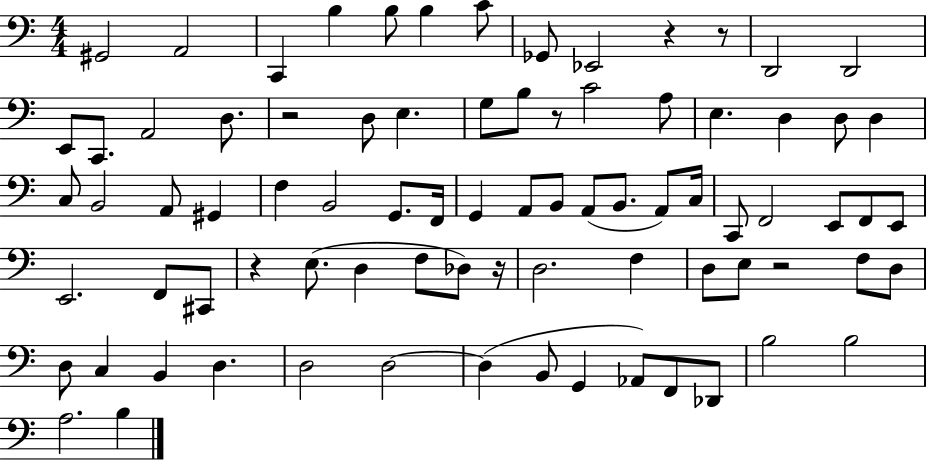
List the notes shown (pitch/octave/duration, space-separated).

G#2/h A2/h C2/q B3/q B3/e B3/q C4/e Gb2/e Eb2/h R/q R/e D2/h D2/h E2/e C2/e. A2/h D3/e. R/h D3/e E3/q. G3/e B3/e R/e C4/h A3/e E3/q. D3/q D3/e D3/q C3/e B2/h A2/e G#2/q F3/q B2/h G2/e. F2/s G2/q A2/e B2/e A2/e B2/e. A2/e C3/s C2/e F2/h E2/e F2/e E2/e E2/h. F2/e C#2/e R/q E3/e. D3/q F3/e Db3/e R/s D3/h. F3/q D3/e E3/e R/h F3/e D3/e D3/e C3/q B2/q D3/q. D3/h D3/h D3/q B2/e G2/q Ab2/e F2/e Db2/e B3/h B3/h A3/h. B3/q